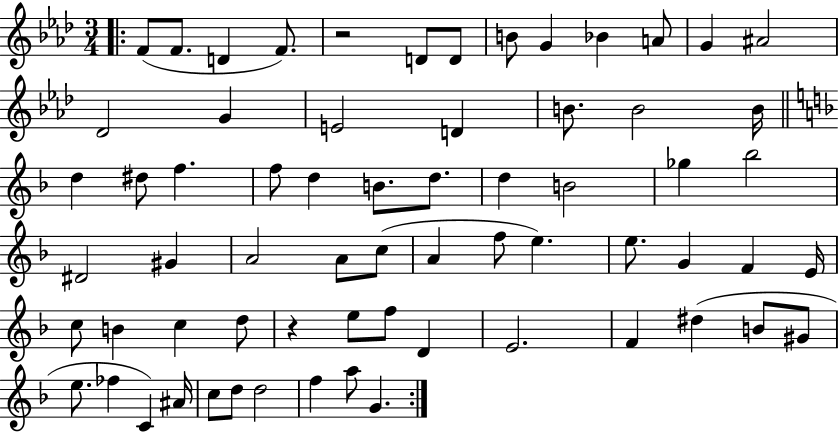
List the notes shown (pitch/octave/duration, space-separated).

F4/e F4/e. D4/q F4/e. R/h D4/e D4/e B4/e G4/q Bb4/q A4/e G4/q A#4/h Db4/h G4/q E4/h D4/q B4/e. B4/h B4/s D5/q D#5/e F5/q. F5/e D5/q B4/e. D5/e. D5/q B4/h Gb5/q Bb5/h D#4/h G#4/q A4/h A4/e C5/e A4/q F5/e E5/q. E5/e. G4/q F4/q E4/s C5/e B4/q C5/q D5/e R/q E5/e F5/e D4/q E4/h. F4/q D#5/q B4/e G#4/e E5/e. Fb5/q C4/q A#4/s C5/e D5/e D5/h F5/q A5/e G4/q.